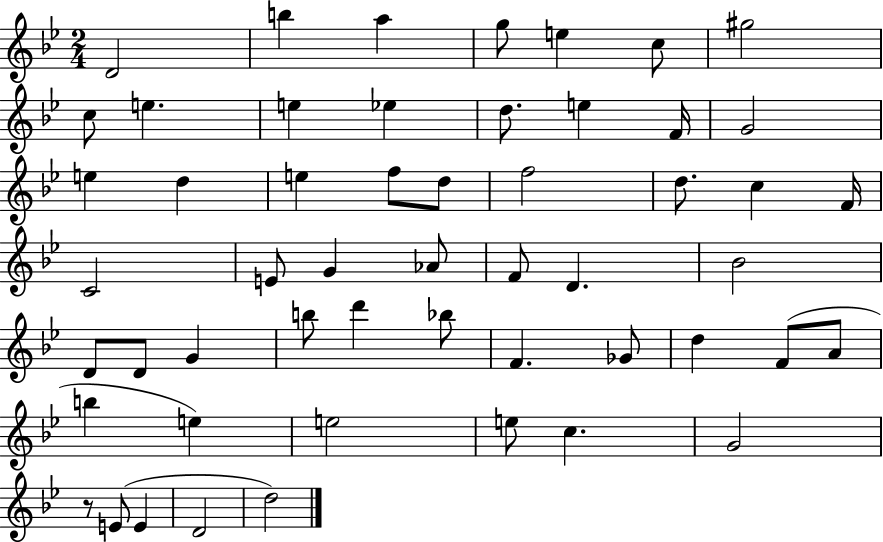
X:1
T:
M:2/4
L:1/8
K:Bb
D4 | =b2 a2 | g =e2 c | ^g4 |
c =e3 | =e2 _e2 | d3/2 =e2 F/2 | G4 |
=e2 d2 | =e2 f d | f4 | d3/2 c2 F/2 |
C4 | =E G2 _A | F D3 | B4 |
D D G2 | =b d'2 _b | F3 _G | d2 (F A |
=b2 =e2) | =e4 | =e c3 | G4 |
z (=E =E2 | D4 | d4) |]